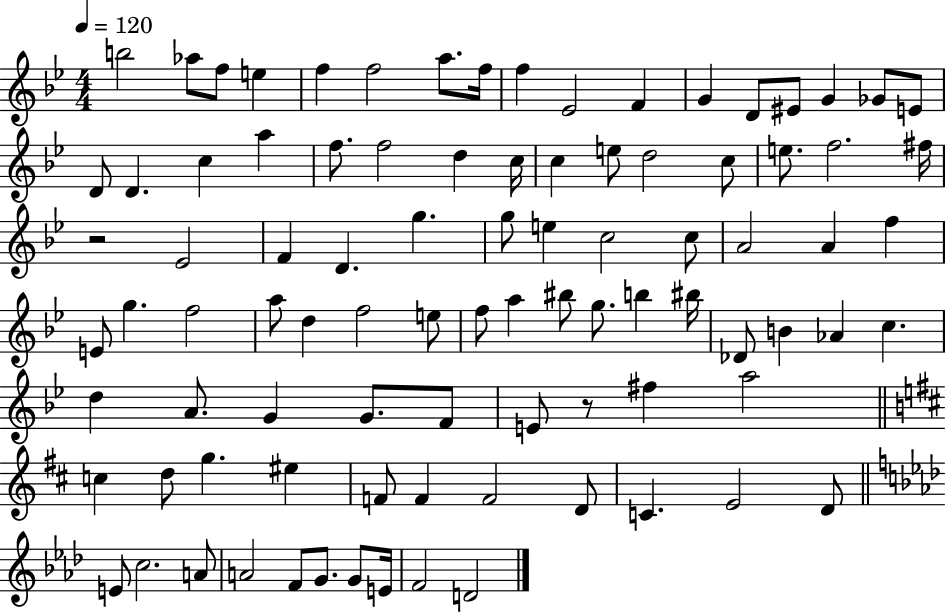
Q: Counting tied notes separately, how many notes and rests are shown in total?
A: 91